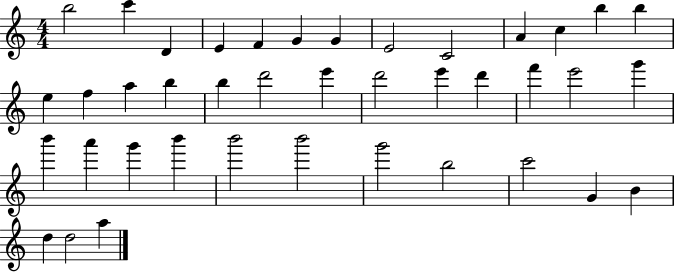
{
  \clef treble
  \numericTimeSignature
  \time 4/4
  \key c \major
  b''2 c'''4 d'4 | e'4 f'4 g'4 g'4 | e'2 c'2 | a'4 c''4 b''4 b''4 | \break e''4 f''4 a''4 b''4 | b''4 d'''2 e'''4 | d'''2 e'''4 d'''4 | f'''4 e'''2 g'''4 | \break b'''4 a'''4 g'''4 b'''4 | b'''2 b'''2 | g'''2 b''2 | c'''2 g'4 b'4 | \break d''4 d''2 a''4 | \bar "|."
}